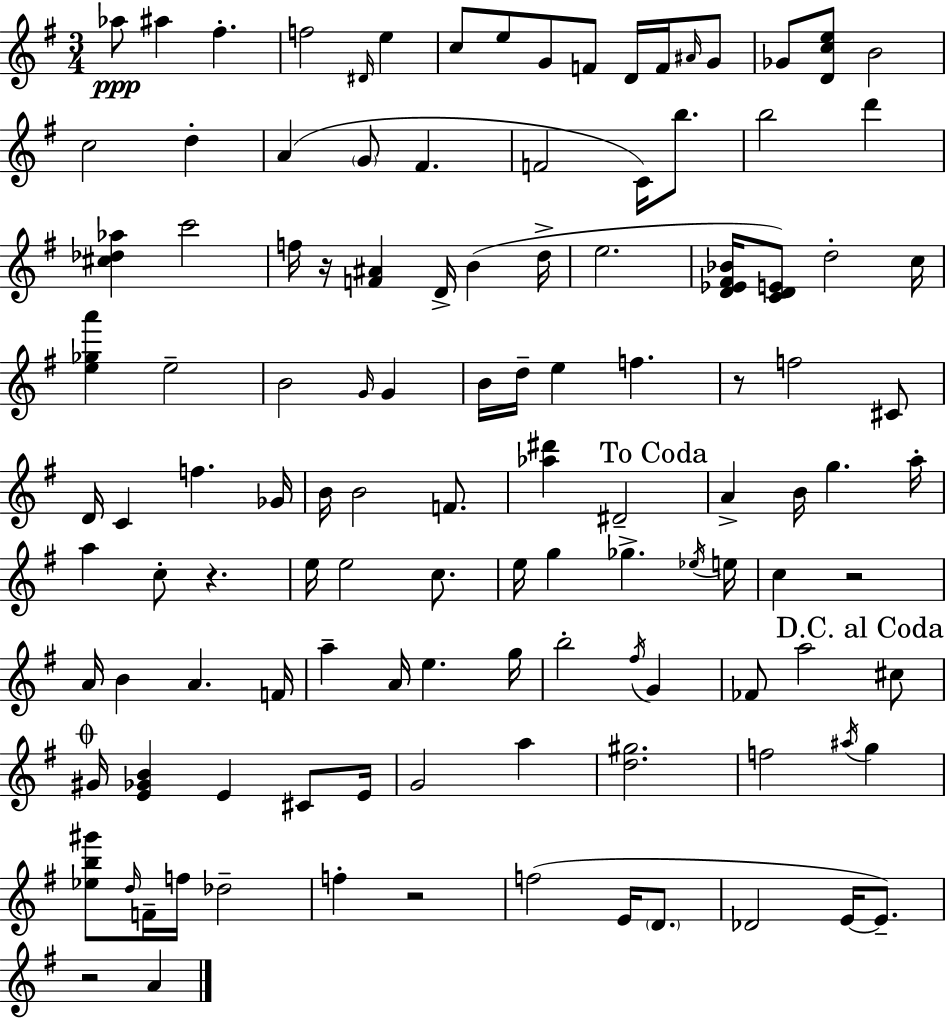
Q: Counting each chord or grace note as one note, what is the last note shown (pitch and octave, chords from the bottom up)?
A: A4